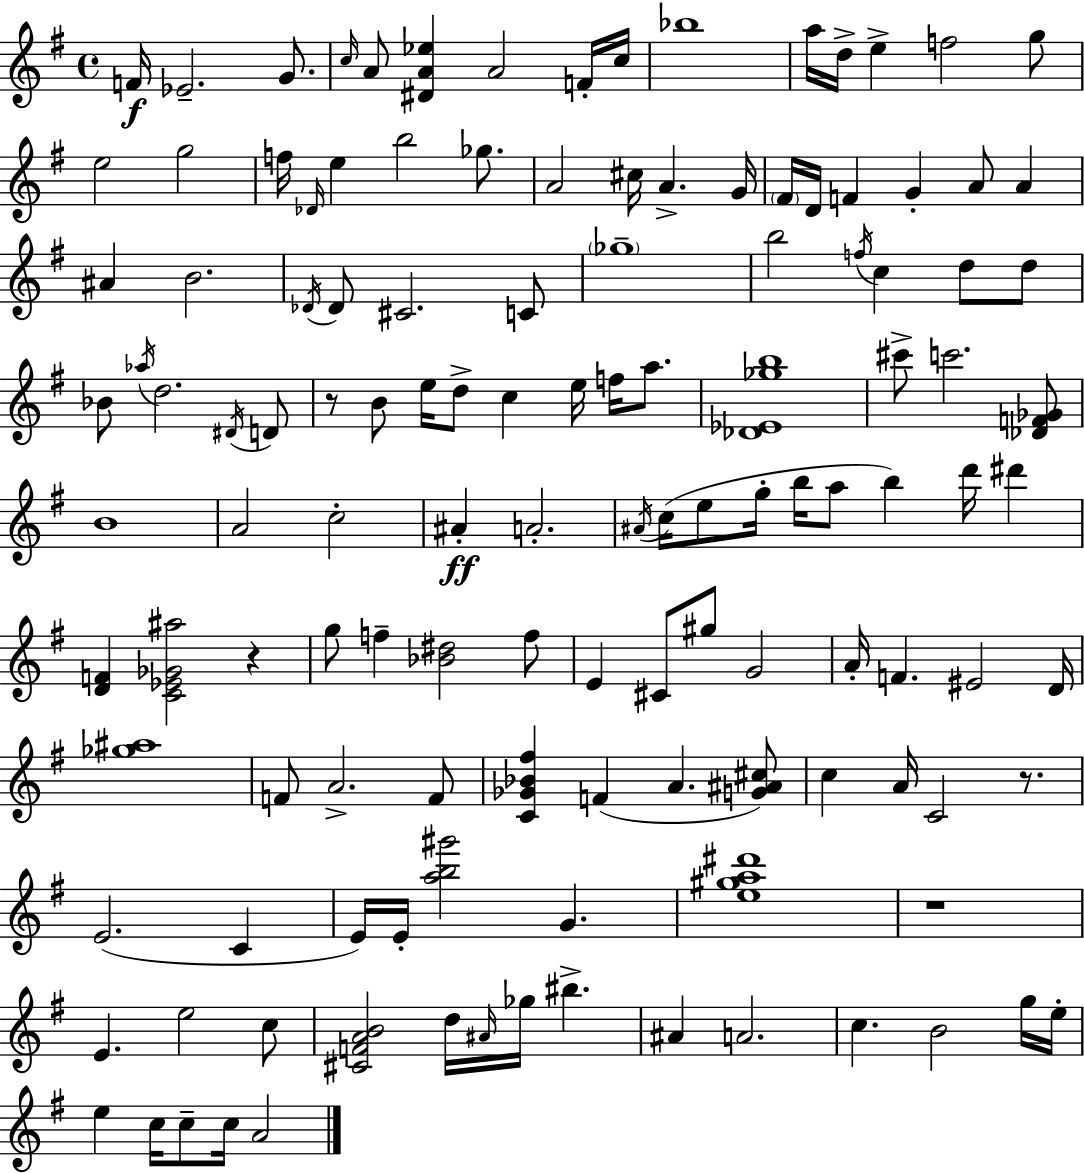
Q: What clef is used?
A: treble